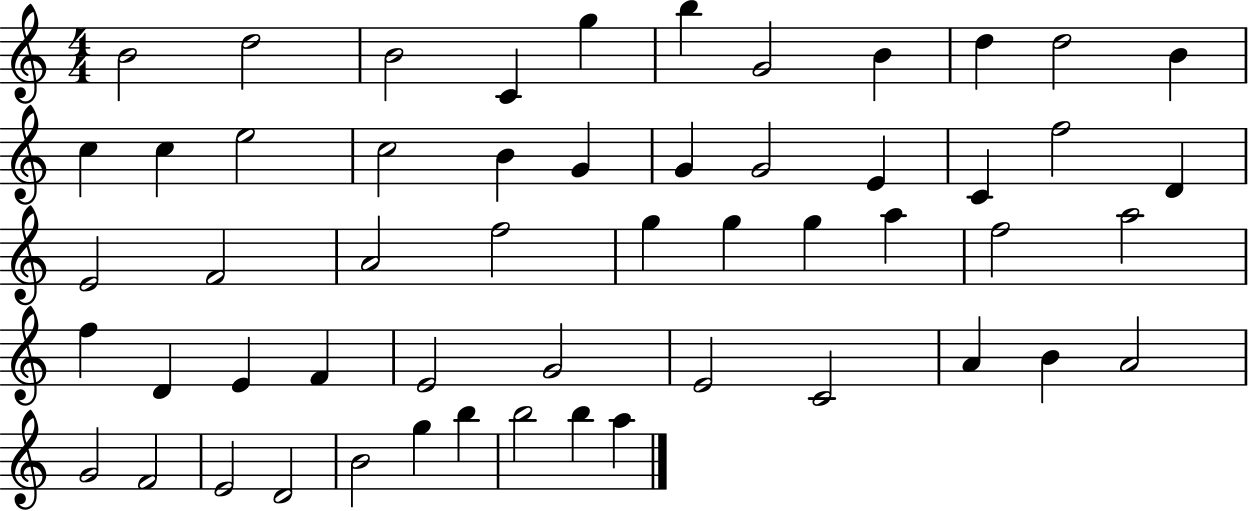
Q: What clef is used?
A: treble